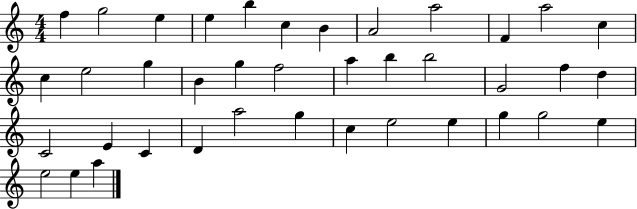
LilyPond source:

{
  \clef treble
  \numericTimeSignature
  \time 4/4
  \key c \major
  f''4 g''2 e''4 | e''4 b''4 c''4 b'4 | a'2 a''2 | f'4 a''2 c''4 | \break c''4 e''2 g''4 | b'4 g''4 f''2 | a''4 b''4 b''2 | g'2 f''4 d''4 | \break c'2 e'4 c'4 | d'4 a''2 g''4 | c''4 e''2 e''4 | g''4 g''2 e''4 | \break e''2 e''4 a''4 | \bar "|."
}